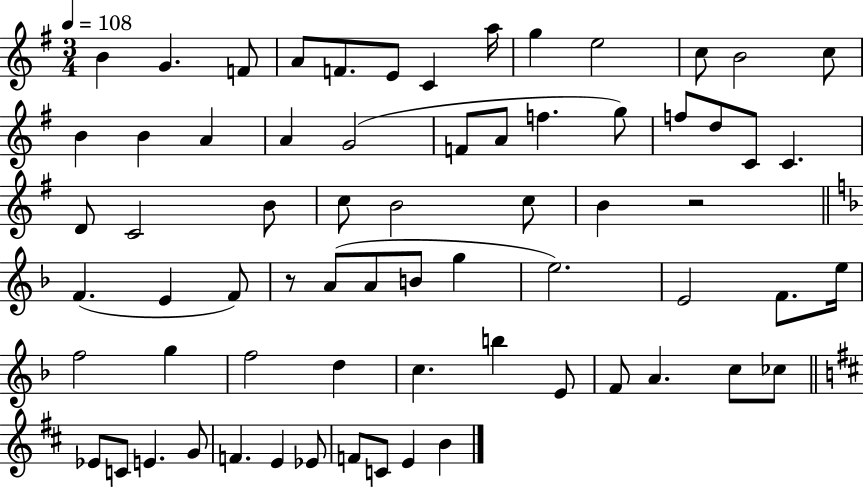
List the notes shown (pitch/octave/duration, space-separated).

B4/q G4/q. F4/e A4/e F4/e. E4/e C4/q A5/s G5/q E5/h C5/e B4/h C5/e B4/q B4/q A4/q A4/q G4/h F4/e A4/e F5/q. G5/e F5/e D5/e C4/e C4/q. D4/e C4/h B4/e C5/e B4/h C5/e B4/q R/h F4/q. E4/q F4/e R/e A4/e A4/e B4/e G5/q E5/h. E4/h F4/e. E5/s F5/h G5/q F5/h D5/q C5/q. B5/q E4/e F4/e A4/q. C5/e Cb5/e Eb4/e C4/e E4/q. G4/e F4/q. E4/q Eb4/e F4/e C4/e E4/q B4/q